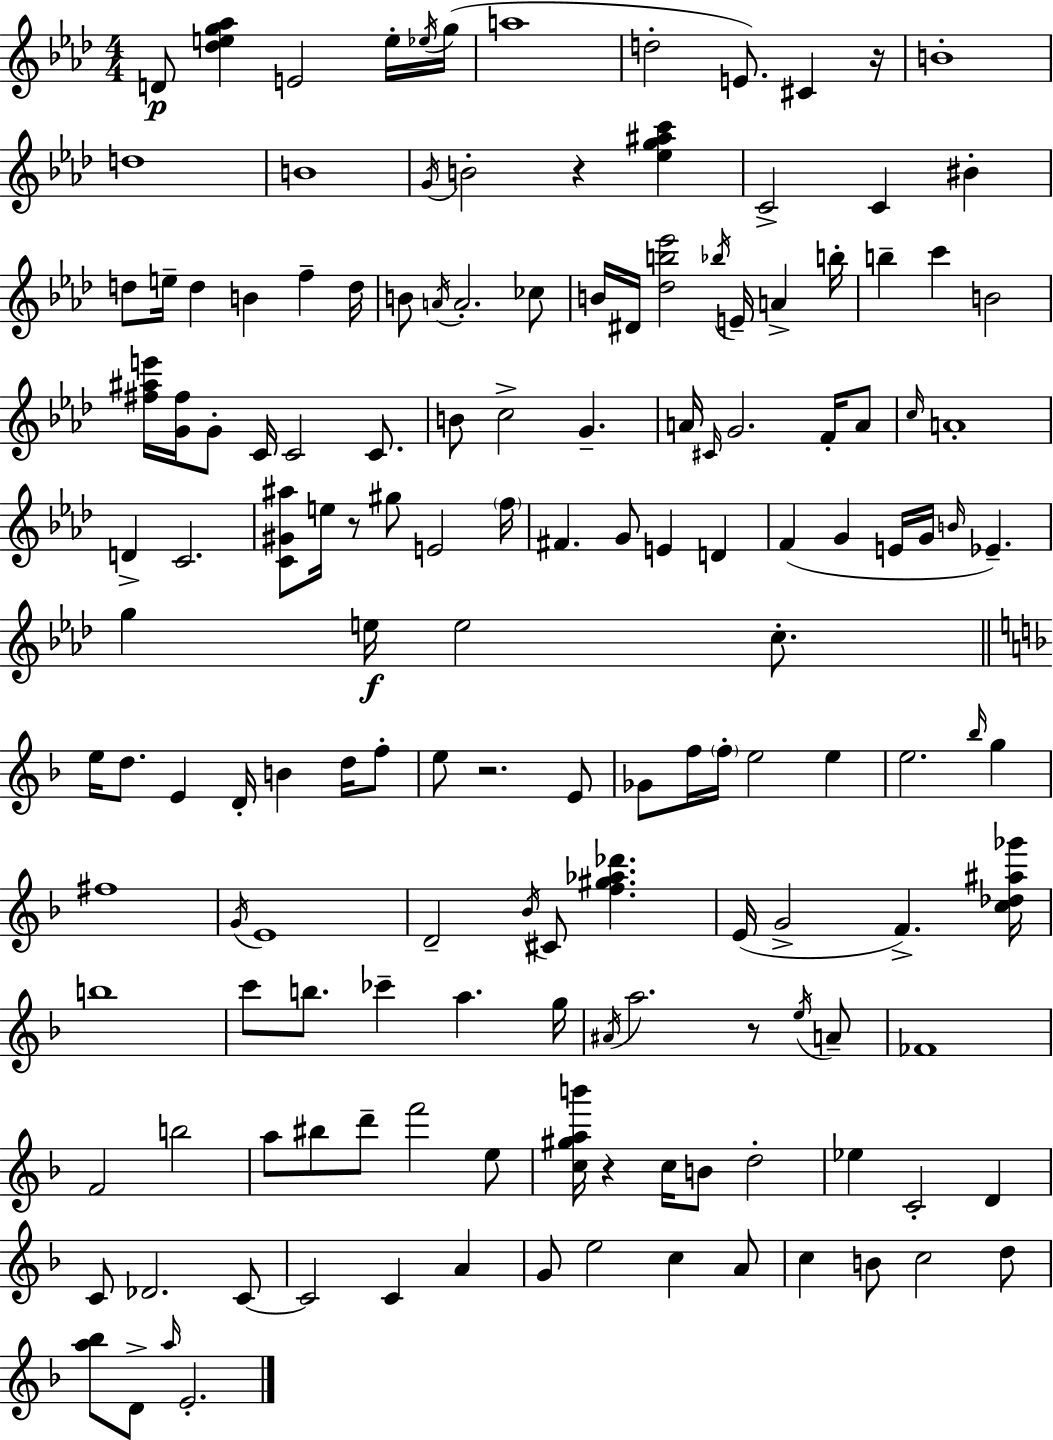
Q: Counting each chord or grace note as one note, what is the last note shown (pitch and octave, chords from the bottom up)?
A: E4